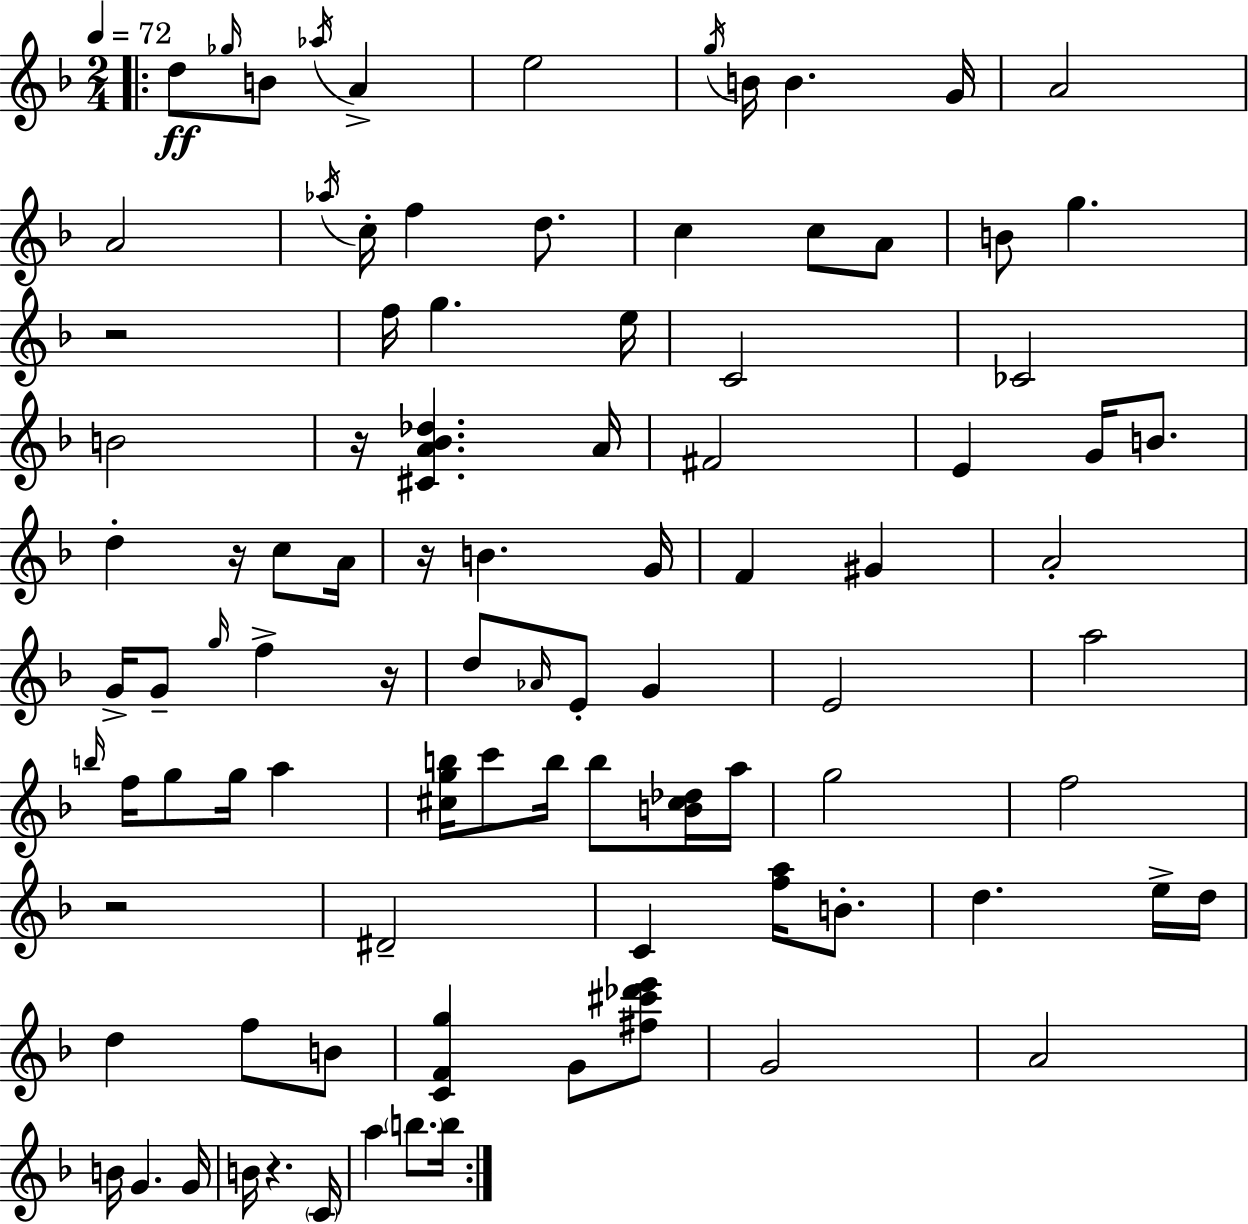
X:1
T:
M:2/4
L:1/8
Q:1/4=72
K:F
|: !ff!d {_g/2} =B {/_a/2} !accent!=A2 | e4 | {/g/2} =B/2 =B3 G/2 | A4 |
A4 | {/_a/2} .c/2 f2 d3/2 | c2 c A | =B g3 |
z4 | f/2 g3 e/2 | C4 | _C4 |
=B4 | z/2 [^CAB_d]3 A/2 | ^F4 | E2 G/2 =B3/2 |
.d2 z/2 c A/2 | z/2 =B3 G/2 | F2 ^G2 | .A4 |
!accent!G/2 !tenuto!G {g/2} !accent!f2 z/2 | d {_A/2} .E G2 | E4 | a4 |
{=b/2} f/2 g g/2 a2 | [^cg=b]/2 =c' =b/2 =b [=B^c_d]/2 a/2 | g4 | f4 |
z4 | !tenuto!^D4 | C2 [fa]/2 .=B3/2 | d3 !accent!e/2 d/2 |
d2 f =B | [CFg]2 G [^f^c'_d'e'] | G4 | A4 |
=B/2 G3 G/2 | =B/2 z3 C/2 | a2 =b3/2 =b/2 :|